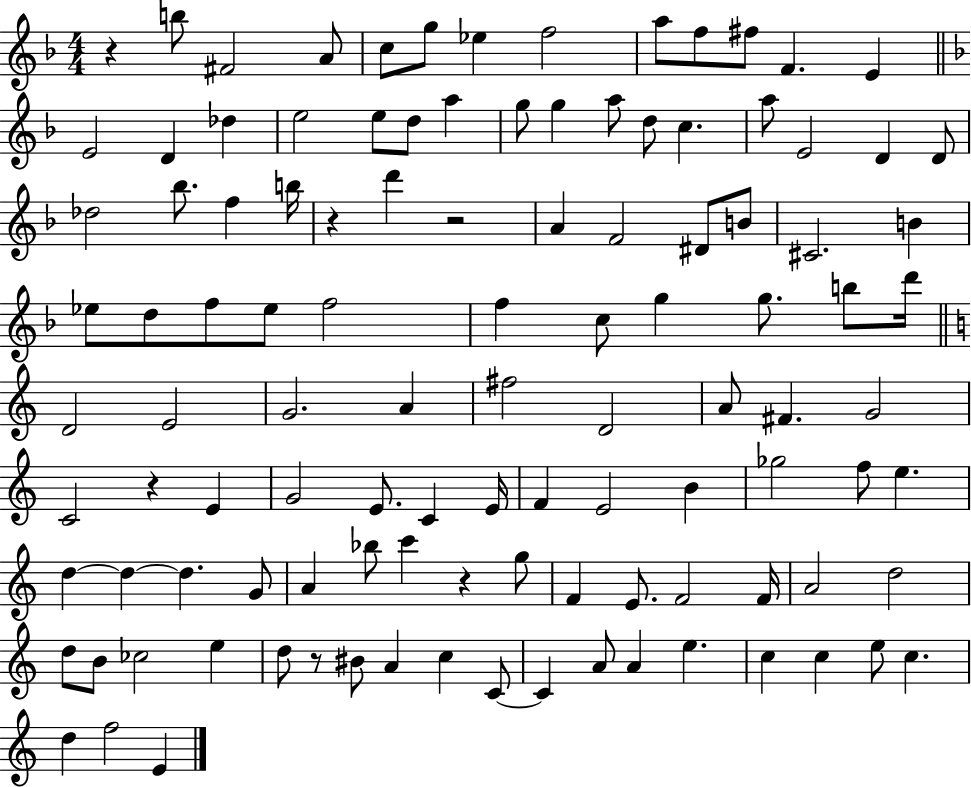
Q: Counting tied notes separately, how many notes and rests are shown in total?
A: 111